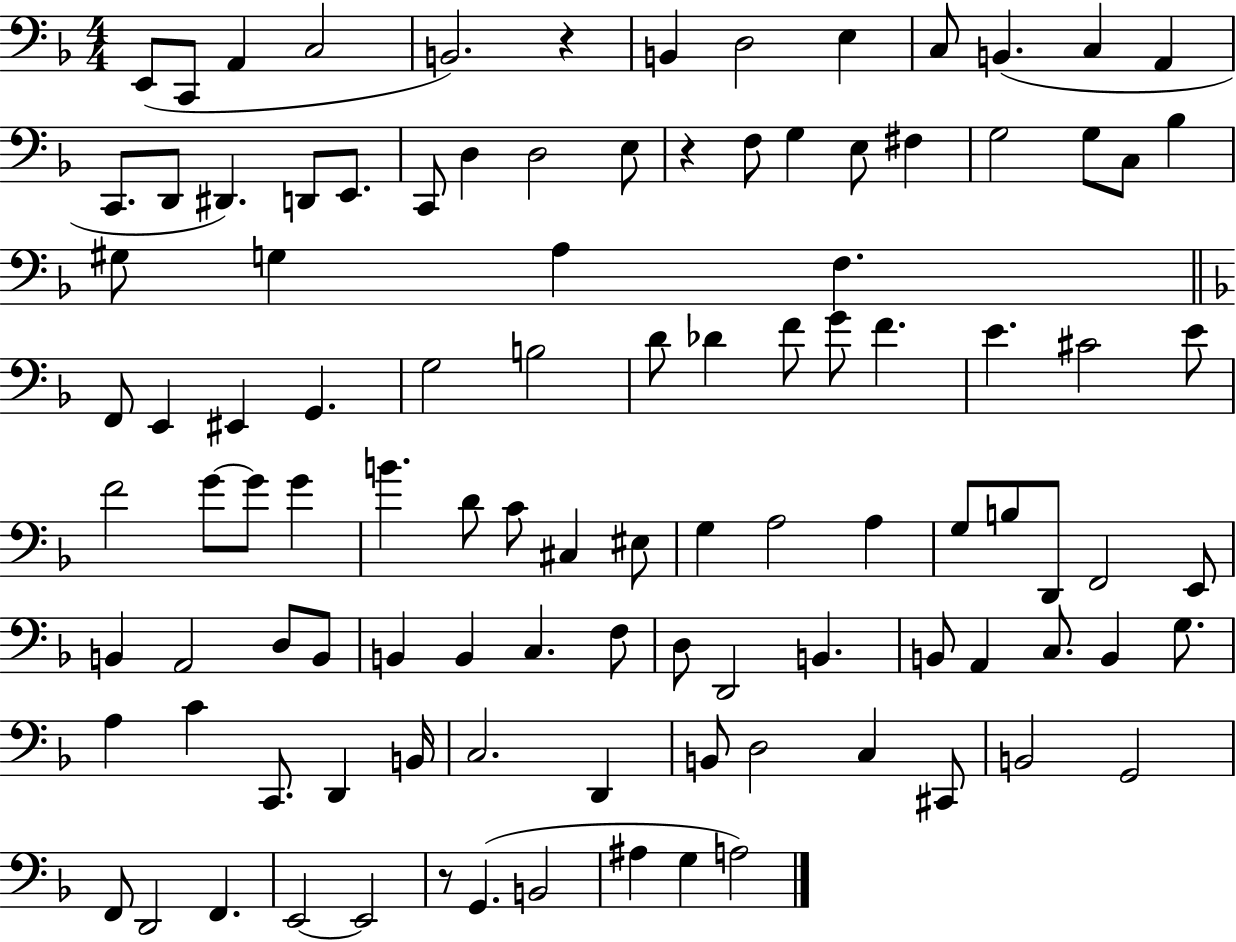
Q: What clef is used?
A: bass